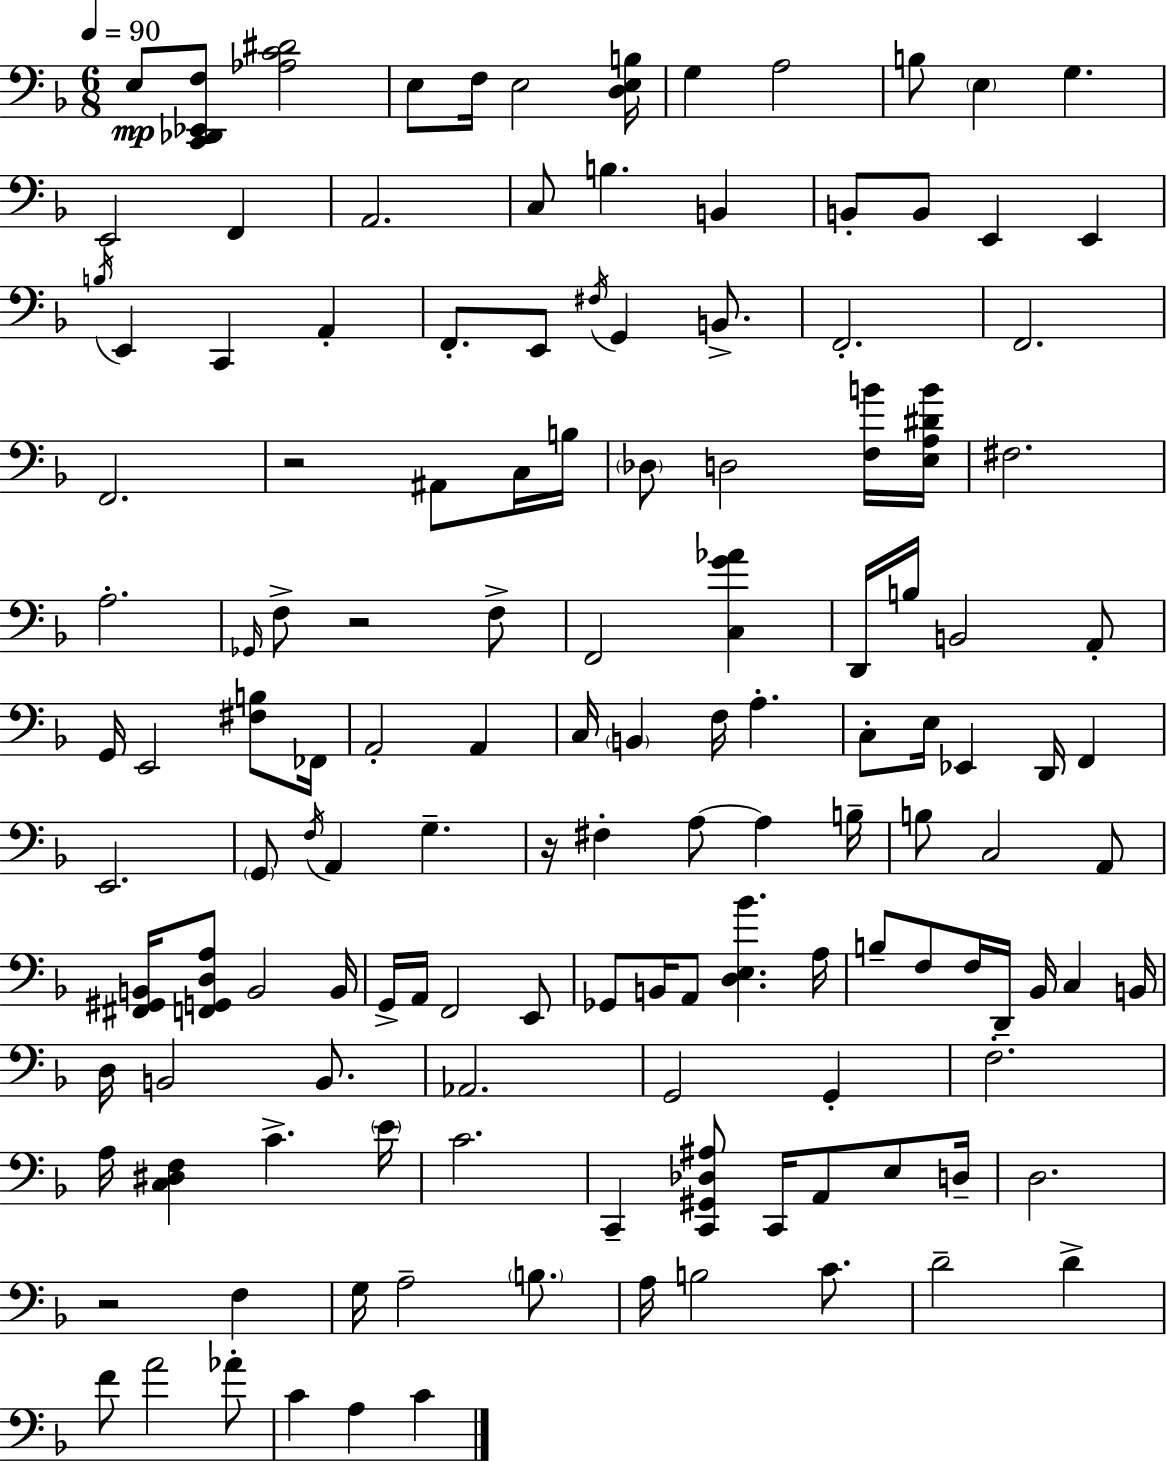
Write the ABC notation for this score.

X:1
T:
M:6/8
L:1/8
Q:1/4=90
K:Dm clef=bass
!mp!E, [C,,_D,,_E,,F,] [_A,C^D]4 | E, F,/2 E,4 [D,E,=B,]/2 | G,2 A,4 | =B, E,2 G,3 |
E,,4 F,,2 | A,,6 | C, =B,3 =B,,2 | .=B,, =B,, E,,2 E,,2 |
{/=B,/2} E,,2 C,,2 .A,,2 | .F,,3/2 E,, {/^F,/2} G,,2 !accent!=B,,3/2 | .F,,6 | F,,6 |
F,,6 | z4 ^A,, C,/2 =B,/2 | _D, =D,4 [F,=B]/2 [E,A,^D=B]/2 | ^F,6 |
.A,6 | {_G,,/2} !accent!F, z4 !accent!F, | F,,4 [C,G_A]2 | D,,/2 =B,/2 =B,,4 .A,, |
G,,/2 E,,4 [^F,=B,] _F,,/2 | .A,,4 A,,2 | C,/2 =B,,2 F,/2 .A,3 | .C, E,/2 _E,,2 D,,/2 F,,2 |
E,,6 | G,, {/F,/2} A,,2 !tenuto!G,3 | z/2 .^F,2 A,- A,2 !tenuto!=B,/2 | =B, C,4 A,, |
[^F,,^G,,=B,,]/2 [=F,,=G,,D,A,] =B,,4 =B,,/2 | !accent!G,,/2 A,,/2 F,,4 E,, | _G,, =B,,/2 A,, [D,E,_B]3 A,/2 | !tenuto!=B, F, F,/2 !tenuto!D,,/2 _B,,/2 C,2 =B,,/2 |
D,/2 =B,,4 =B,,3/2 | _A,,6 | G,,4 .G,,2 | .F,6 |
A,/2 [C,^D,F,]2 !accent!C3 E/2 | C6 | !tenuto!C,,2 [C,,^G,,_D,^A,] C,,/2 =A,, E, !tenuto!=D,/2 | D,6 |
z4 F,2 | G,/2 !tenuto!A,4 =B,3/2 | A,/2 =B,4 C3/2 | !tenuto!D4 !accent!D2 |
F A4 ._A | C2 A,2 C2 |]